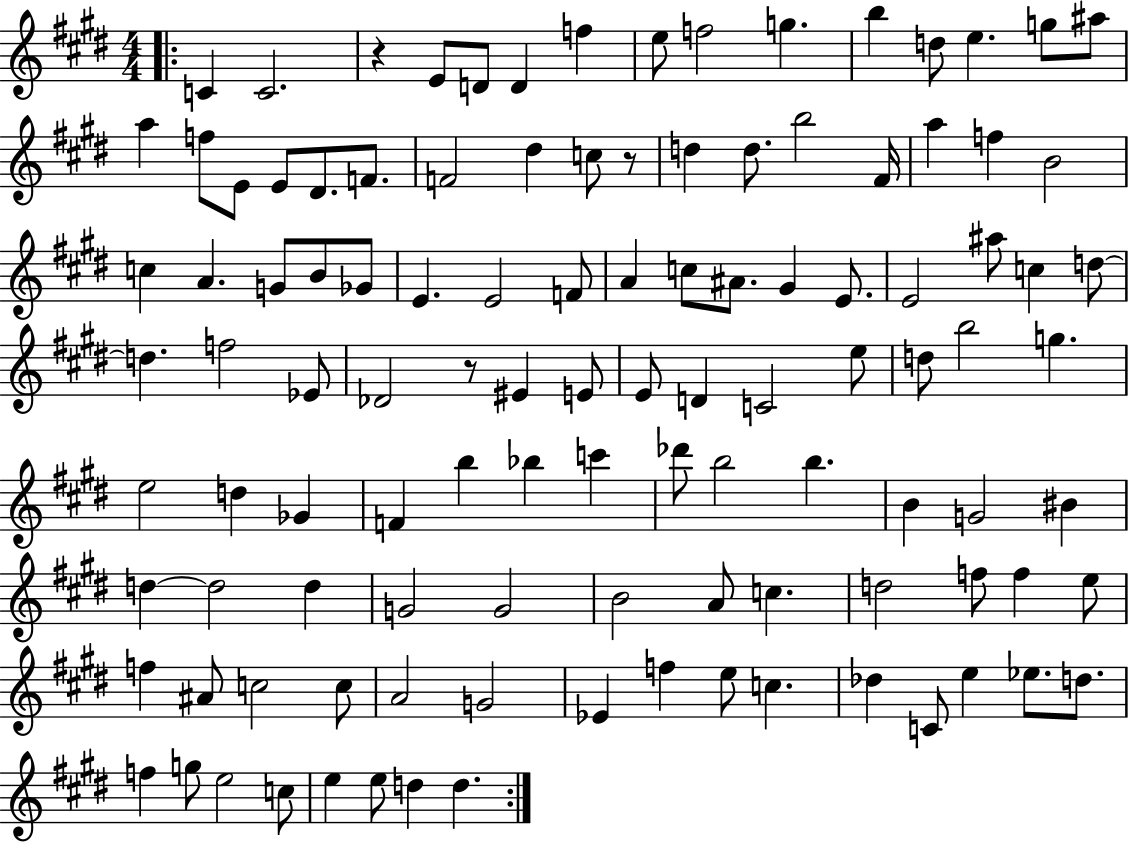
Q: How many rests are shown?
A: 3